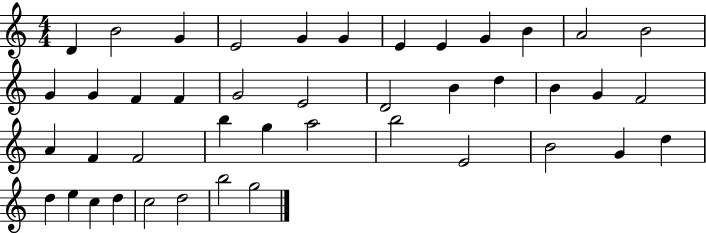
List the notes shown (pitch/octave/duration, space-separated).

D4/q B4/h G4/q E4/h G4/q G4/q E4/q E4/q G4/q B4/q A4/h B4/h G4/q G4/q F4/q F4/q G4/h E4/h D4/h B4/q D5/q B4/q G4/q F4/h A4/q F4/q F4/h B5/q G5/q A5/h B5/h E4/h B4/h G4/q D5/q D5/q E5/q C5/q D5/q C5/h D5/h B5/h G5/h